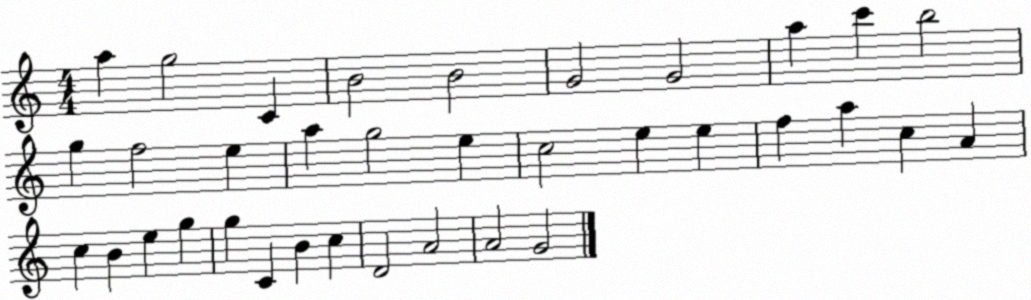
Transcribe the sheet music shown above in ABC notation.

X:1
T:
M:4/4
L:1/8
K:C
a2 g4 C2 | B4 B4 | G4 G4 | a2 c'2 b4 |
g2 f4 e2 | a2 g4 e2 | c4 e2 e2 | f2 a2 c2 A2 |
c2 B2 e2 g2 | g2 C2 B2 c2 | D4 A4 | A4 G4 |]